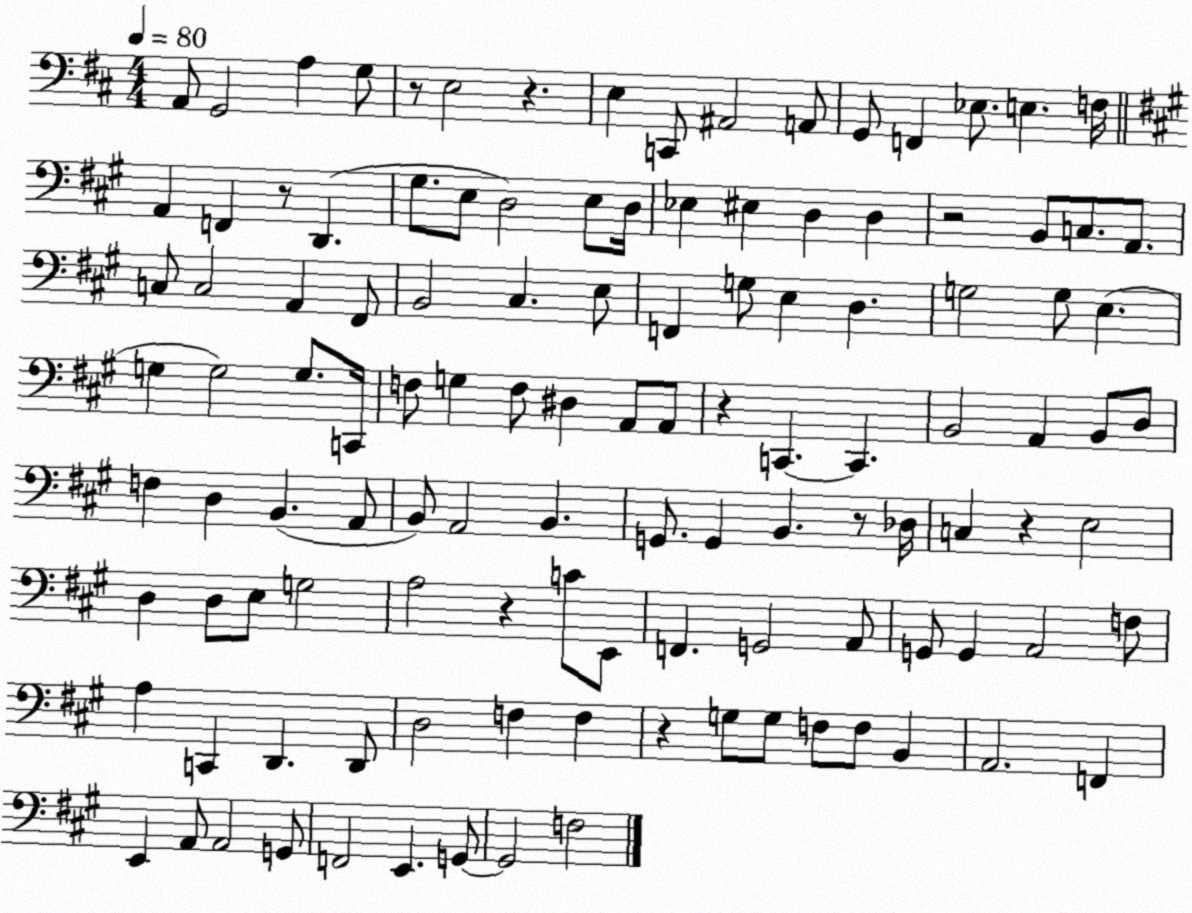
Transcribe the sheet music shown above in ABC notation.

X:1
T:
M:4/4
L:1/8
Q:1/4=80
K:D clef=bass
A,, G,,4 A,2 G, | z E,4 z3 | E,2 =C,, ^A,,4 =A,, | G,, =F,,2 _E,3/2 =E,3 =F,/2 ||
K:A clef=bass
A,,2 =F,,2 z (D,,3 | G,3/2 E, D,4) E, D,/2 | _E,2 ^E,2 D,2 D,2 | z4 B,, =C,3/2 A,,3/2 |
=C, =C,4 A,,2 F,, | B,,4 C,3 E, | =F,,2 =G, E,2 D,3 | =G,4 =G, (E,3 |
=G,2 =G,4) =G,3/2 =C,,/2 | =F, =G,2 =F, ^D,2 A,, A,, | z2 =C,,3- =C,,3 | B,,4 A,,2 B,, D, |
=F,2 D,2 (B,,3 A,, | B,,) A,,4 B,,3 | =G,,3/2 =G,,2 B,,3 z _D,/2 | =C,2 z2 E,4 |
D,2 D, E, =G,4 | A,4 z2 =C E,, | =F,,3 =G,,4 A,, | =G,, =G,,2 A,,4 =F, |
A,2 =C,,2 D,,3 D,, | D,4 =F,2 =F,2 | z2 =G, =G, =F, =F, B,,2 | A,,6 =F,,2 |
E,,2 A,, A,,4 =G,, | =F,,4 E,,3 =G,,- | =G,,4 =F,4 |]